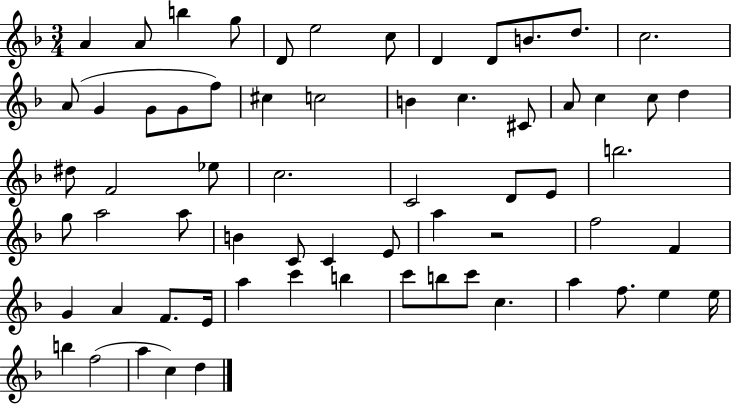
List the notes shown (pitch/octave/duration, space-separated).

A4/q A4/e B5/q G5/e D4/e E5/h C5/e D4/q D4/e B4/e. D5/e. C5/h. A4/e G4/q G4/e G4/e F5/e C#5/q C5/h B4/q C5/q. C#4/e A4/e C5/q C5/e D5/q D#5/e F4/h Eb5/e C5/h. C4/h D4/e E4/e B5/h. G5/e A5/h A5/e B4/q C4/e C4/q E4/e A5/q R/h F5/h F4/q G4/q A4/q F4/e. E4/s A5/q C6/q B5/q C6/e B5/e C6/e C5/q. A5/q F5/e. E5/q E5/s B5/q F5/h A5/q C5/q D5/q